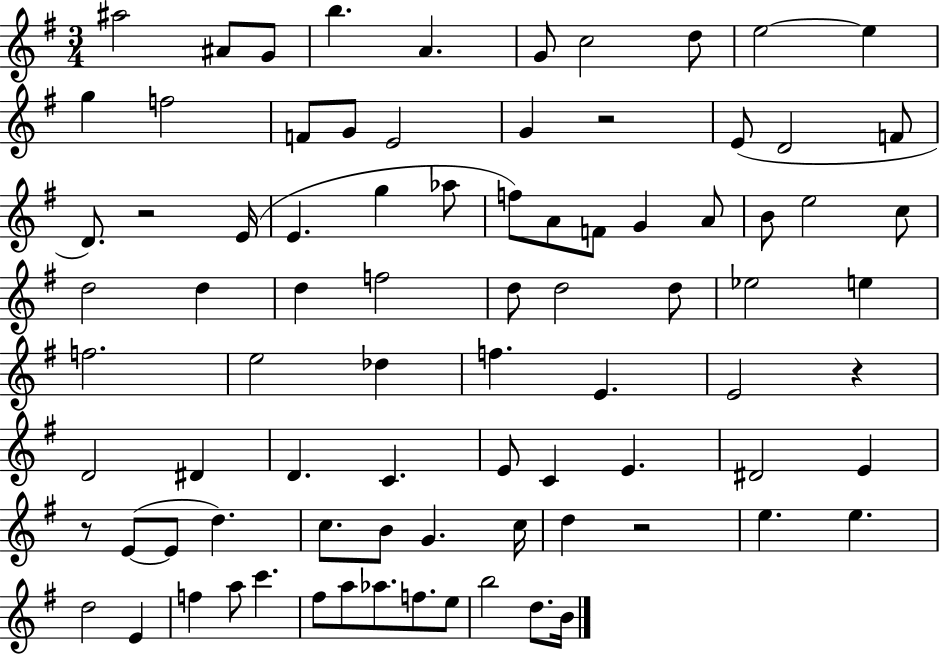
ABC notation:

X:1
T:
M:3/4
L:1/8
K:G
^a4 ^A G | b3 A3 | G c4 d | e4- e2 |
g2 =f4 | =F G E4 | G2 z4 | (E D4 =F |
D3/2) z4 (E/2 | E3 g2 _a | =f) A =F G2 A | B e4 c |
d4 d2 | d2 =f4 | d d4 d | _e4 =e2 |
=f6 | e4 _d2 | =f3 E3 | E4 z2 |
D4 ^D2 | D3 C3 | E C2 E3 | ^D4 E2 |
z (E- E d3) | c3/2 B G3 c/2 | d2 z4 | e3 e3 |
d4 E2 | =f2 a c'3 | f a _a3/2 =f3/2 e | b4 d3/2 B/2 |]